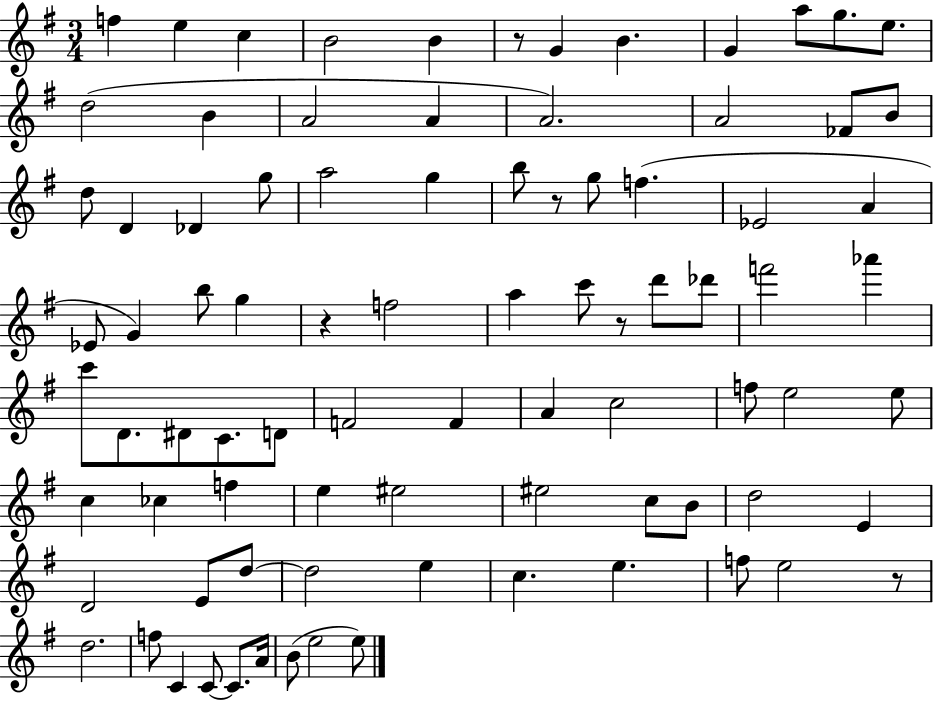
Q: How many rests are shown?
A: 5